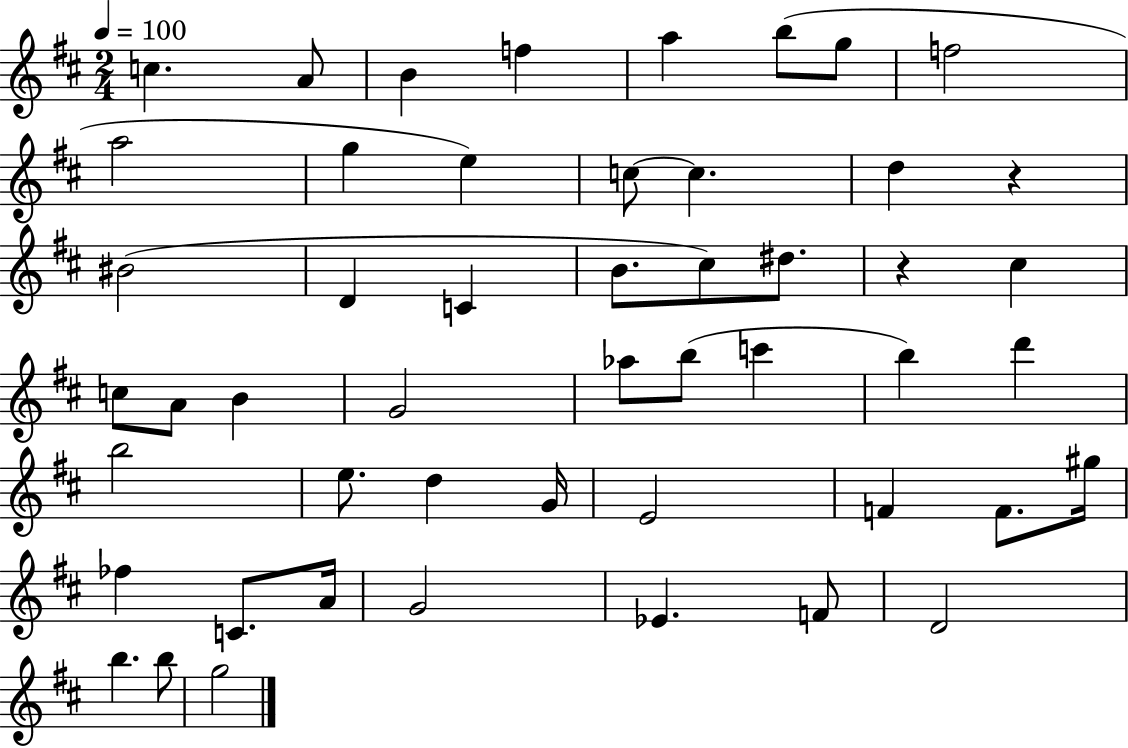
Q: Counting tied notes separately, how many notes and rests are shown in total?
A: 50